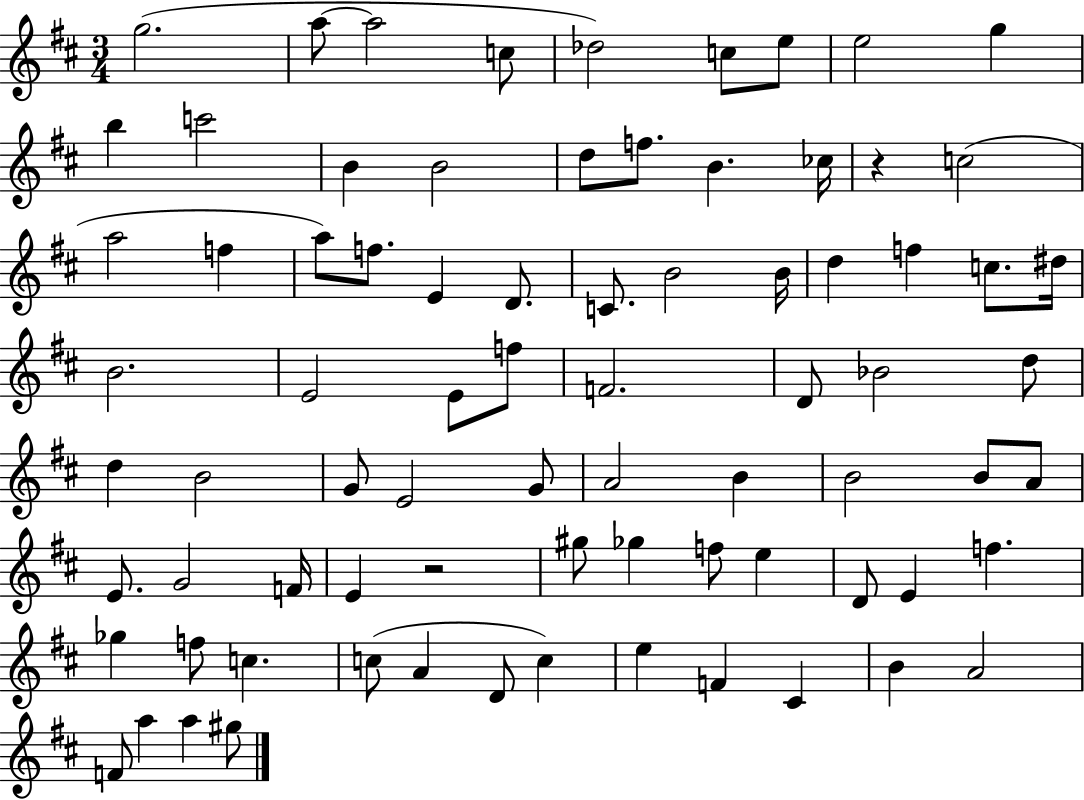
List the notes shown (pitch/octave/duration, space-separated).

G5/h. A5/e A5/h C5/e Db5/h C5/e E5/e E5/h G5/q B5/q C6/h B4/q B4/h D5/e F5/e. B4/q. Cb5/s R/q C5/h A5/h F5/q A5/e F5/e. E4/q D4/e. C4/e. B4/h B4/s D5/q F5/q C5/e. D#5/s B4/h. E4/h E4/e F5/e F4/h. D4/e Bb4/h D5/e D5/q B4/h G4/e E4/h G4/e A4/h B4/q B4/h B4/e A4/e E4/e. G4/h F4/s E4/q R/h G#5/e Gb5/q F5/e E5/q D4/e E4/q F5/q. Gb5/q F5/e C5/q. C5/e A4/q D4/e C5/q E5/q F4/q C#4/q B4/q A4/h F4/e A5/q A5/q G#5/e